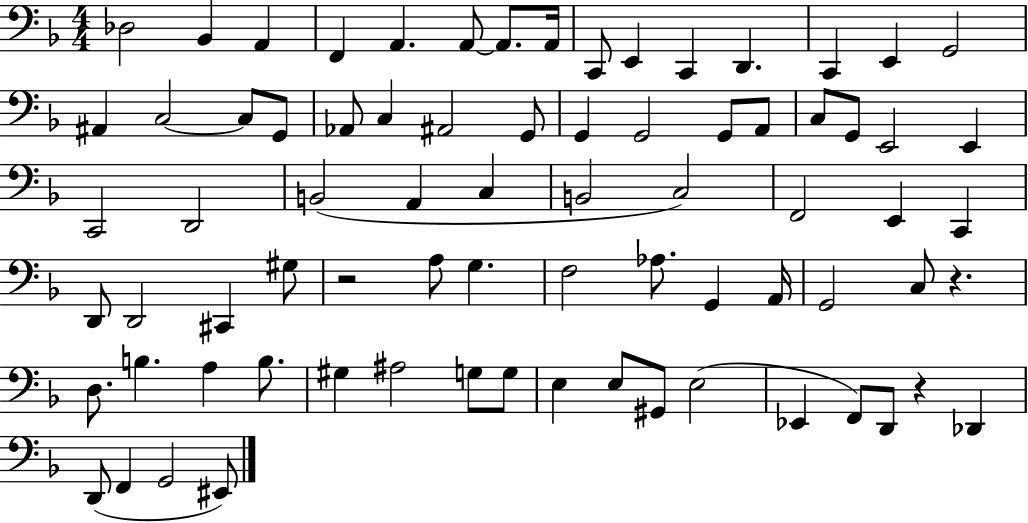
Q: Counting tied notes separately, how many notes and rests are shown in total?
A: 76